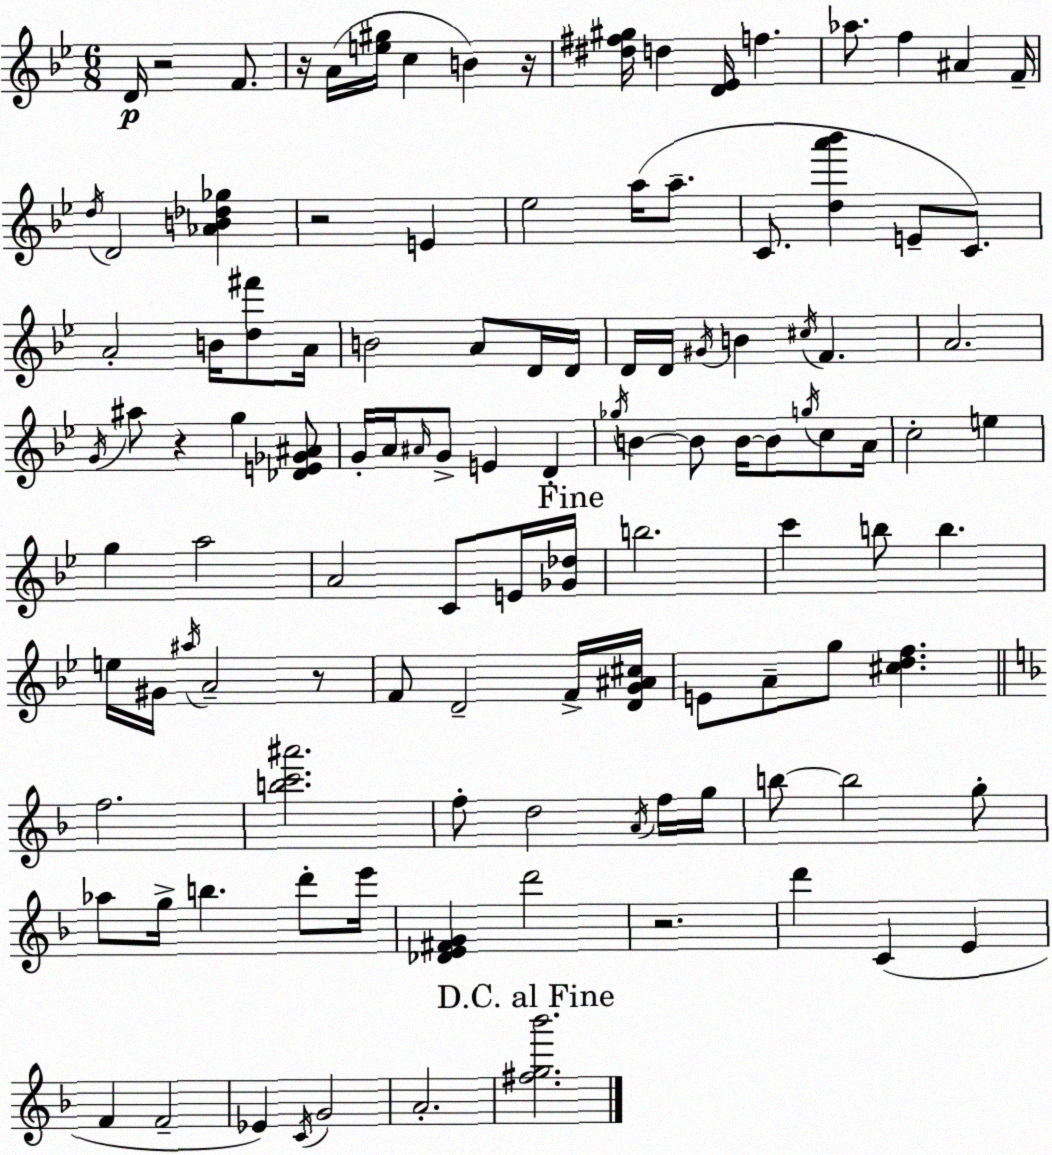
X:1
T:
M:6/8
L:1/8
K:Gm
!p!D/2 z4 F3/2 | z/2 (A/2 [=e^g]/2 c2 =B2) z/2 | [^d^f^g]/2 =d2 [=DE]/2 =f3 | _a3/2 f2 ^A2 !tenuto!F/2 |
{/d/2} D4 [_A=B_d_g]2 | z4 =E2 | e4 (a/2 !tenuto!a3/2 | C3/2 [da'b']2 !tenuto!=E C3/2) |
.A4 =B/2 [d^f'] A/2 | =B4 A D/2 D/2 | D/2 D/2 {/^G/2} =B2 {/^c/2} F3 | A6 |
{/G/2} ^a z2 g2 [_D=E_G^A] | .G/2 A/2 {^A/2} !accent!G =E2 .D2 | {/_g/2} =B2- =B =B/2- =B {/=g/2} c A/2 | .c4 =e2 |
g2 a4 | A4 C =E/2 [_G_d]/2 "^Fine"| =b6 | c'2 =b =b3 |
=e/2 ^G/2 {/^a/2} !tenuto!=A4 z | F !tenuto!D4 !accent!F/2 [DG^A^c]/2 | =E !tenuto!A g [^cdf]3 ||
K:F
f6 | [=bc'^a']6 | .f d4 {/A/2} f/2 g/2 | =b- =b4 .g |
_a !accent!g/2 =b3 .d' e'/2 | [_DE^FG]2 =d'4 | z6 | d'2 (C2 E2 |
F2 !tenuto!F4 | _E2) {/C/2} G4 | .A6 | [^fgb']6 "^D.C. al Fine"|]